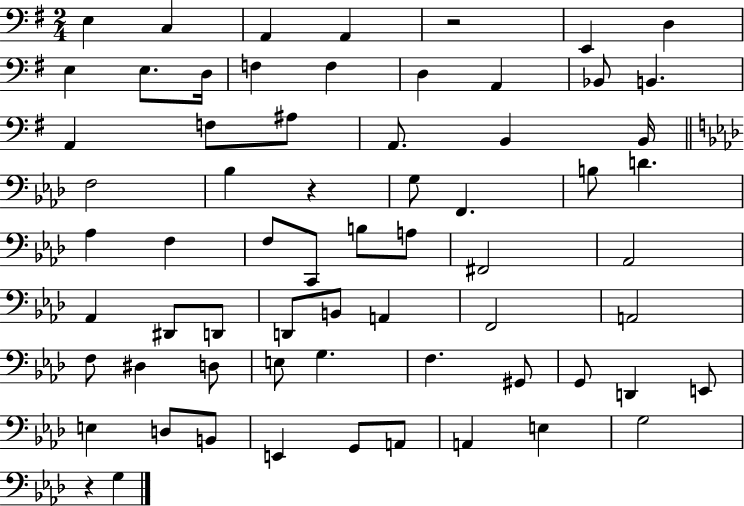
X:1
T:
M:2/4
L:1/8
K:G clef=bass
E,2 C,2 | A,,2 A,,2 | z4 | E,,2 D,2 |
E,2 E,3/2 D,/2 | =F,2 =F,2 | D,2 A,,2 | _B,, =B,,3 |
A,,2 =F, ^A, | A,,3/2 B,,2 B,,/2 ||
K:Ab clef=bass
F,4 | B,2 z2 | G, F,,3 | =B, =D3 |
A,2 F,2 | F, C,, =B, =A, | ^F,,4 | A,,4 |
A,,2 ^D,, =D,, | =D,, =B,, =A,,2 | F,,4 | =A,,4 |
F, ^D,2 =D, | =E, G,3 | F,3 ^G,, | G,, =D,,2 =E,, |
=E,2 =D, =B,, | =E,,2 G,, =A,, | =A,,2 =E,2 | G,4 |
z2 G,2 |]